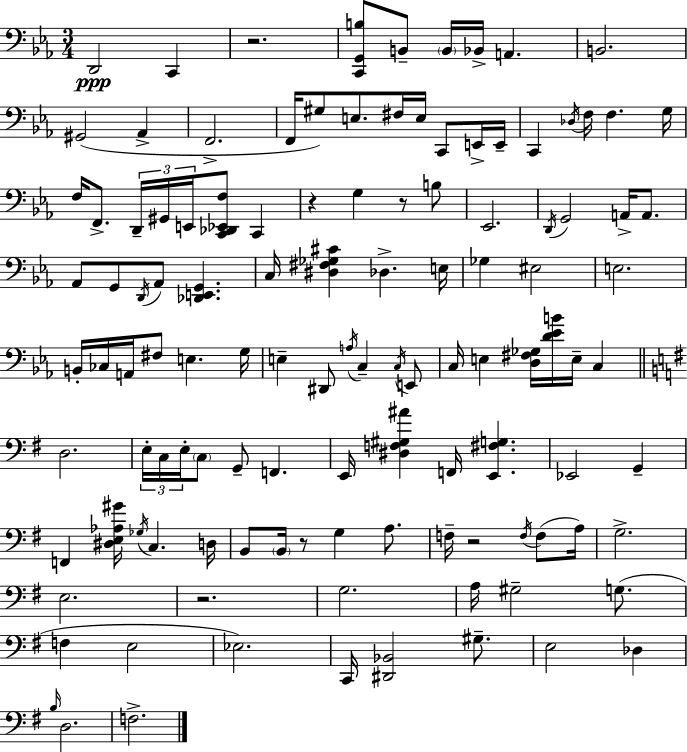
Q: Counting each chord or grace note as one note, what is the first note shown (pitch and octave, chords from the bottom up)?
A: D2